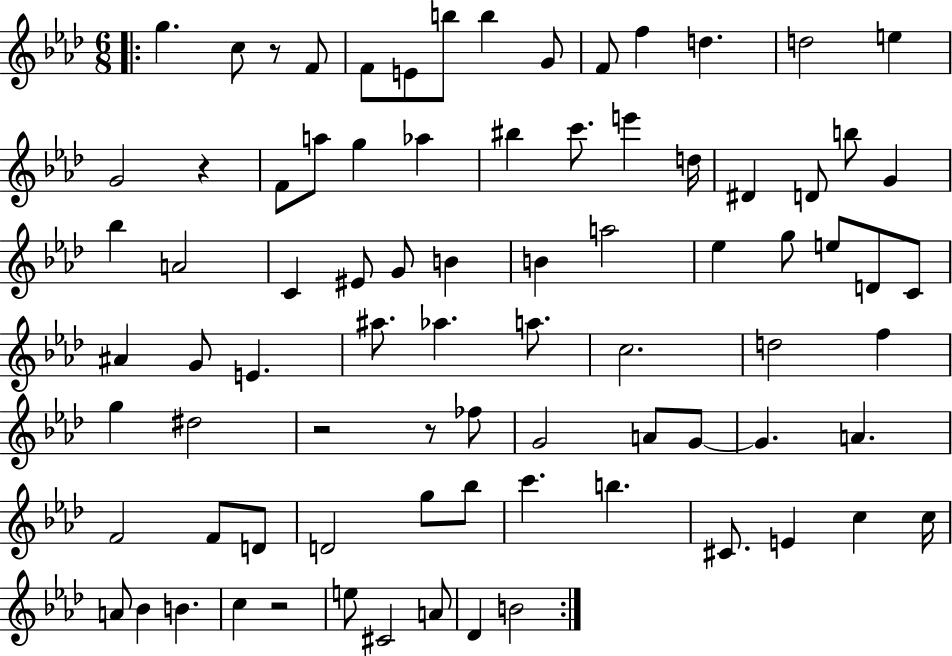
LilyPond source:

{
  \clef treble
  \numericTimeSignature
  \time 6/8
  \key aes \major
  \repeat volta 2 { \bar ".|:" g''4. c''8 r8 f'8 | f'8 e'8 b''8 b''4 g'8 | f'8 f''4 d''4. | d''2 e''4 | \break g'2 r4 | f'8 a''8 g''4 aes''4 | bis''4 c'''8. e'''4 d''16 | dis'4 d'8 b''8 g'4 | \break bes''4 a'2 | c'4 eis'8 g'8 b'4 | b'4 a''2 | ees''4 g''8 e''8 d'8 c'8 | \break ais'4 g'8 e'4. | ais''8. aes''4. a''8. | c''2. | d''2 f''4 | \break g''4 dis''2 | r2 r8 fes''8 | g'2 a'8 g'8~ | g'4. a'4. | \break f'2 f'8 d'8 | d'2 g''8 bes''8 | c'''4. b''4. | cis'8. e'4 c''4 c''16 | \break a'8 bes'4 b'4. | c''4 r2 | e''8 cis'2 a'8 | des'4 b'2 | \break }
}